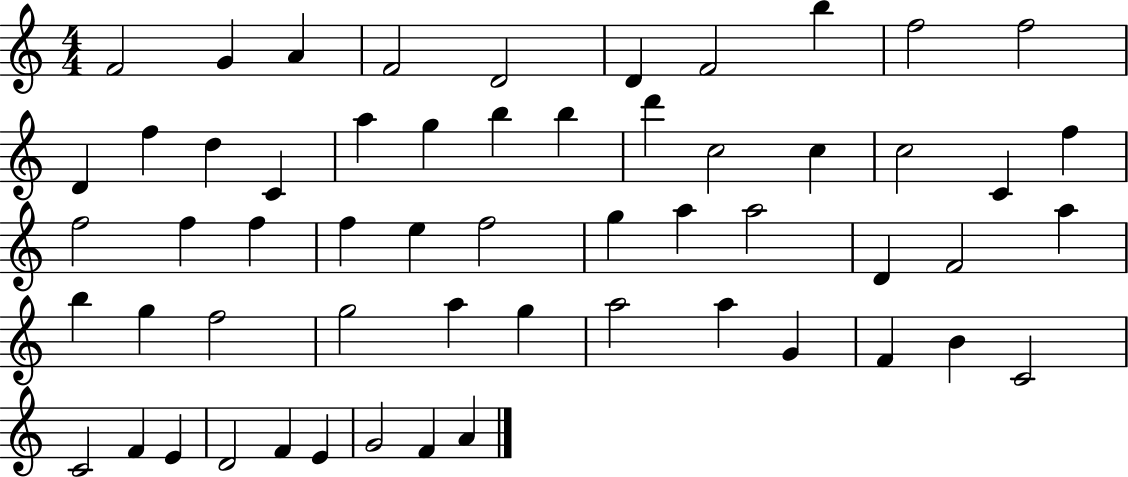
{
  \clef treble
  \numericTimeSignature
  \time 4/4
  \key c \major
  f'2 g'4 a'4 | f'2 d'2 | d'4 f'2 b''4 | f''2 f''2 | \break d'4 f''4 d''4 c'4 | a''4 g''4 b''4 b''4 | d'''4 c''2 c''4 | c''2 c'4 f''4 | \break f''2 f''4 f''4 | f''4 e''4 f''2 | g''4 a''4 a''2 | d'4 f'2 a''4 | \break b''4 g''4 f''2 | g''2 a''4 g''4 | a''2 a''4 g'4 | f'4 b'4 c'2 | \break c'2 f'4 e'4 | d'2 f'4 e'4 | g'2 f'4 a'4 | \bar "|."
}